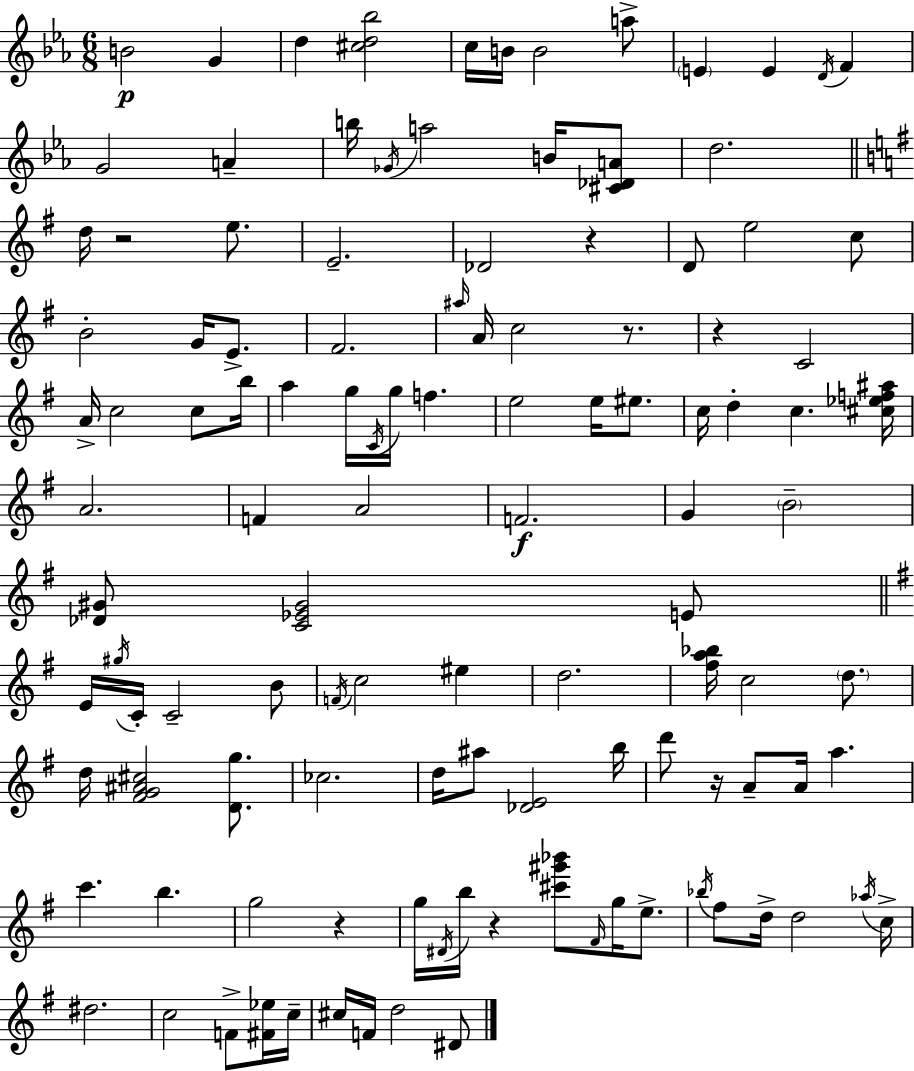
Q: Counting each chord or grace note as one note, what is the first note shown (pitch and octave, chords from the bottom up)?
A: B4